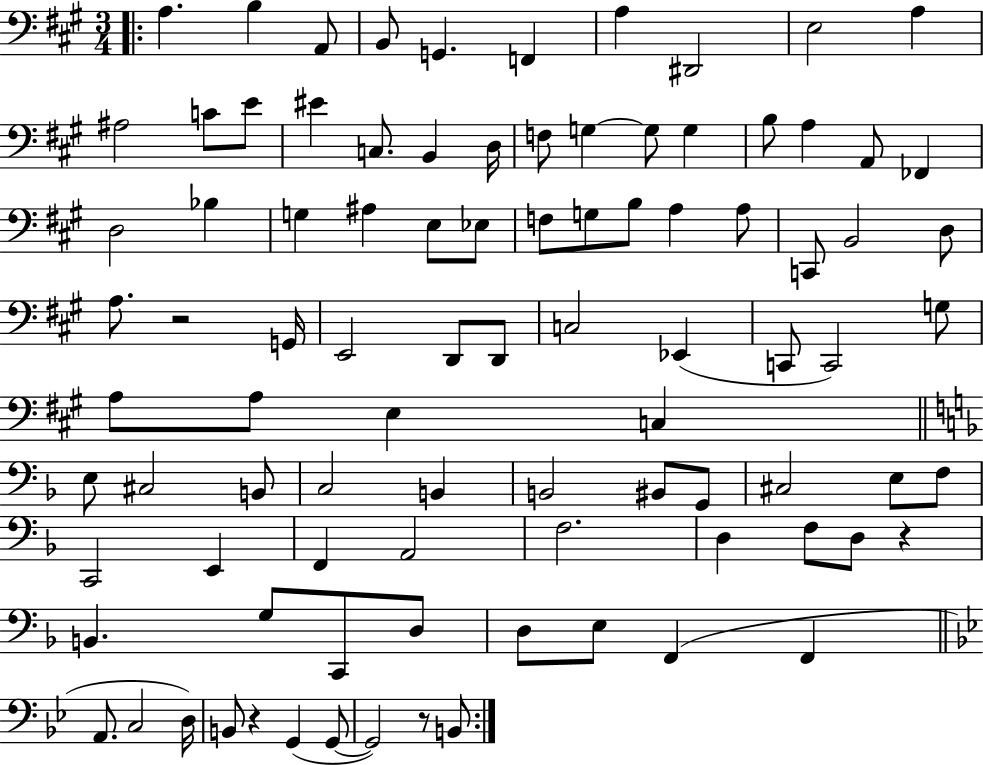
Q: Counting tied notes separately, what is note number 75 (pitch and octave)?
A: C2